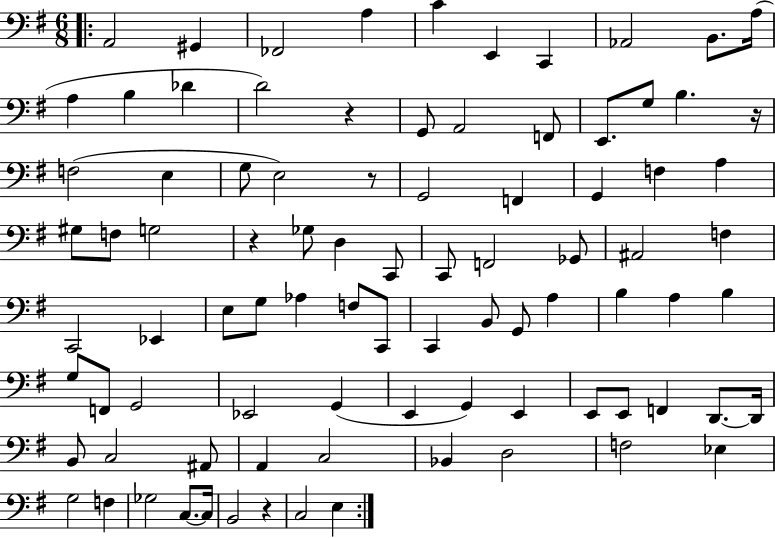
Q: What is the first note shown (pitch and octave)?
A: A2